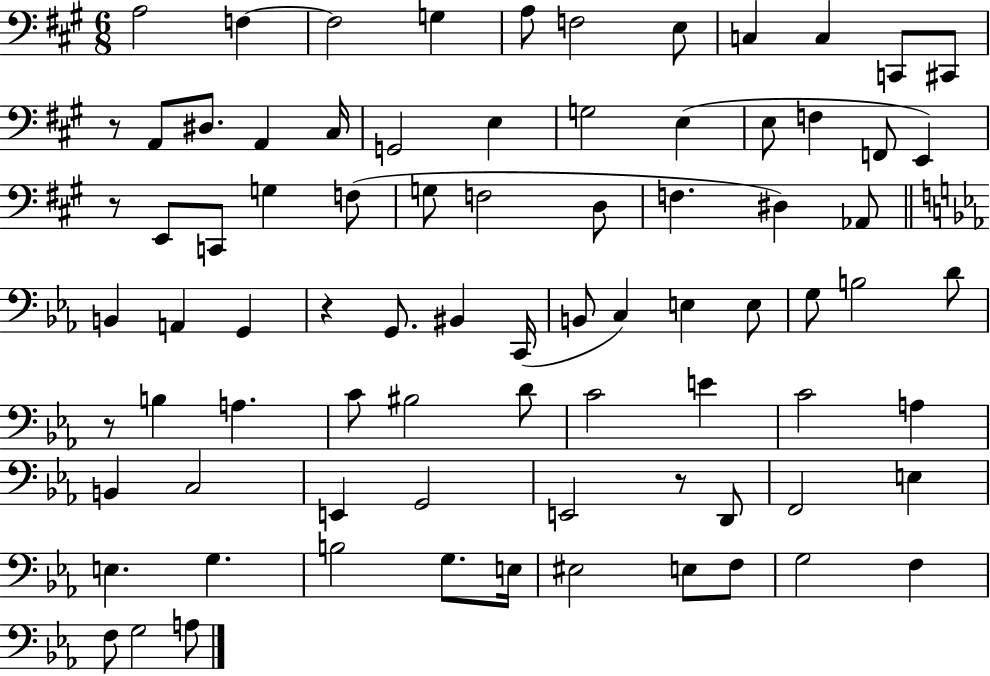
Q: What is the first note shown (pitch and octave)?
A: A3